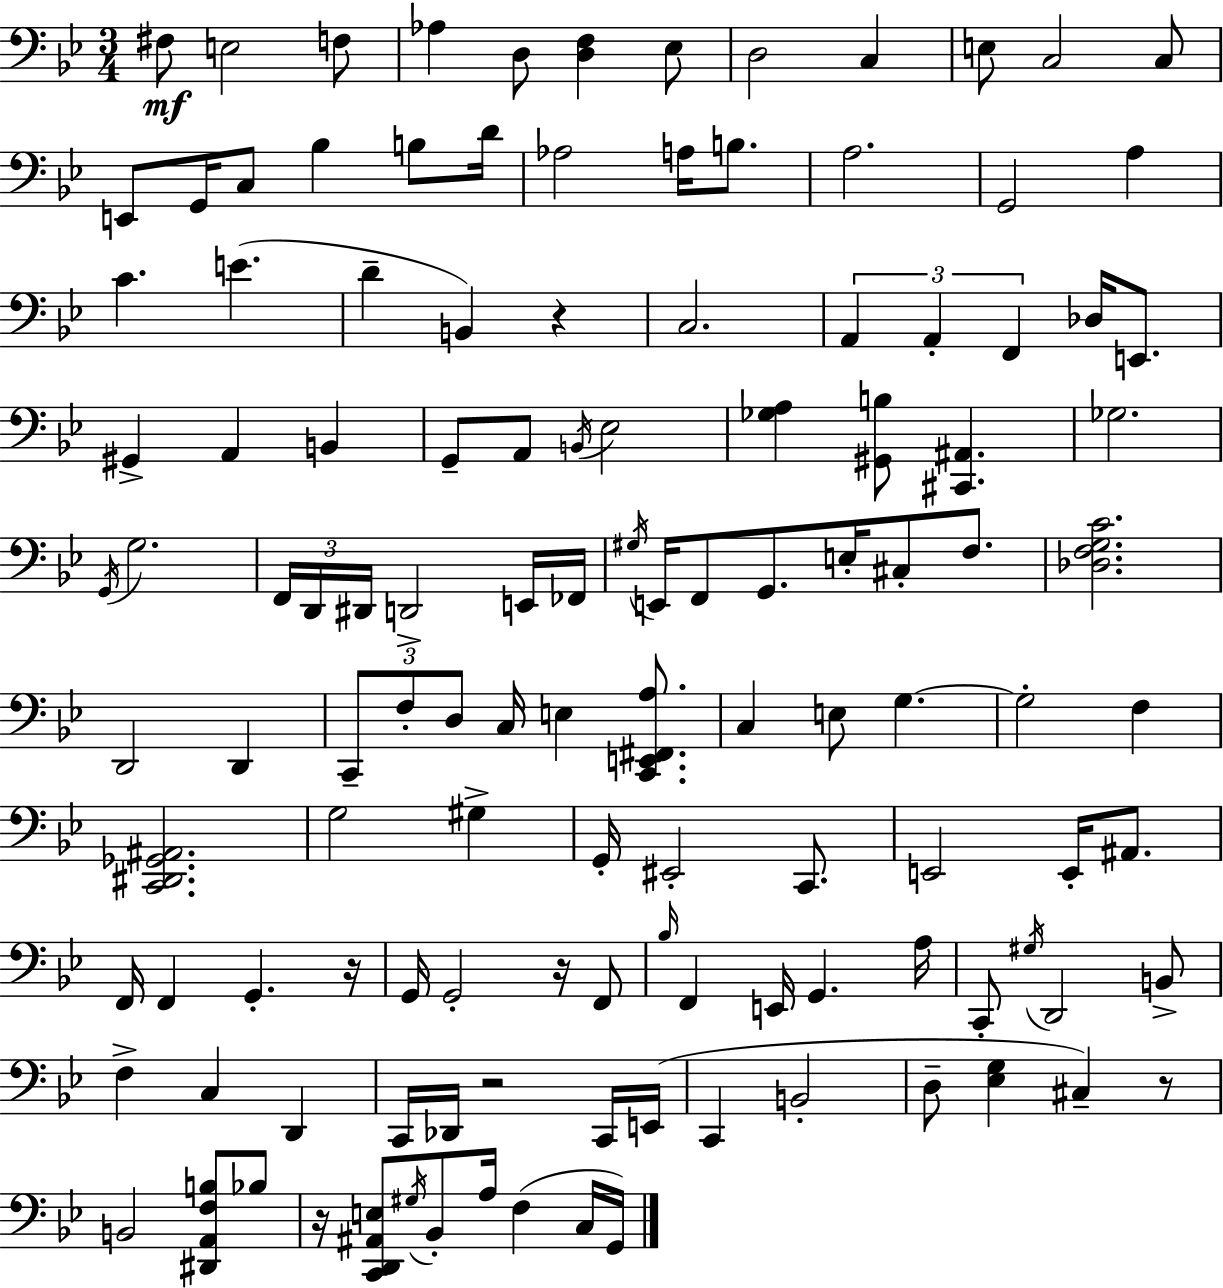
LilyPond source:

{
  \clef bass
  \numericTimeSignature
  \time 3/4
  \key g \minor
  fis8\mf e2 f8 | aes4 d8 <d f>4 ees8 | d2 c4 | e8 c2 c8 | \break e,8 g,16 c8 bes4 b8 d'16 | aes2 a16 b8. | a2. | g,2 a4 | \break c'4. e'4.( | d'4-- b,4) r4 | c2. | \tuplet 3/2 { a,4 a,4-. f,4 } des16 e,8. | \break gis,4-> a,4 b,4 | g,8-- a,8 \acciaccatura { b,16 } ees2 | <ges a>4 <gis, b>8 <cis, ais,>4. | ges2. | \break \acciaccatura { g,16 } g2. | \tuplet 3/2 { f,16 d,16 dis,16 } d,2-> e,16 fes,16 | \acciaccatura { gis16 } e,16 f,8 g,8. e16-. cis8-. f8. | <des f g c'>2. | \break d,2 d,4 | \tuplet 3/2 { c,8-- f8-. d8 } c16 e4 <c, e, fis, a>8. | c4 e8 g4.~ | g2-. f4 | \break <c, dis, ges, ais,>2. | g2 gis4-> | g,16-. eis,2-. c,8. | e,2 e,16-. ais,8. | \break f,16 f,4 g,4.-. r16 | g,16 g,2-. r16 f,8 | \grace { bes16 } f,4 e,16 g,4. a16 | c,8-. \acciaccatura { gis16 } d,2 b,8-> | \break f4-> c4 d,4 | c,16 des,16 r2 c,16 e,16( | c,4 b,2-. | d8-- <ees g>4 cis4--) r8 | \break b,2 <dis, a, f b>8 bes8 | r16 <c, d, ais, e>8 \acciaccatura { gis16 } bes,8-. a16 f4( c16 g,16) | \bar "|."
}